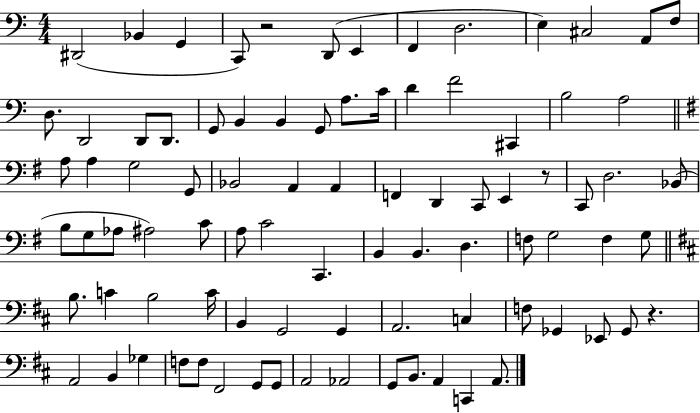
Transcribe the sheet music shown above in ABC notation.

X:1
T:
M:4/4
L:1/8
K:C clef=bass
(^D,,4 _B,,2 G,,2 | C,,) z4 (D,, E,,2 | F,,2 D,6 | E,2) ^C,4 A,, F, |
D,3/2 D,,4 D,, D,,3/2 | G,, B,,2 B,,2 G,, A,3/2 C/2 | D2 F4 ^C,,2 | B,4 A,4 ||
K:Em clef=bass
A, A,2 G,4 G,, | _B,,4 A,,2 A,,2 | =F,,2 D,,2 C,, E,,2 z | C,, D,6 (_B,, |
B, G, _A, ^A,4) C | A, C4 C,,3 | B,,2 B,,3 D,3 | =F, G,4 =F,2 G, ||
K:D clef=bass
B,3/2 =C2 B,4 =C/2 | B,,2 G,,4 G,,2 | A,,6 =C,2 | =F, _G,,2 _E,, _G,, z3 |
A,,4 B,,2 _G,2 | =F, =F, ^F,,4 G,, G,, | A,,4 _A,,4 | G,, B,,3/2 A,,2 =C,,2 A,,3/2 |]